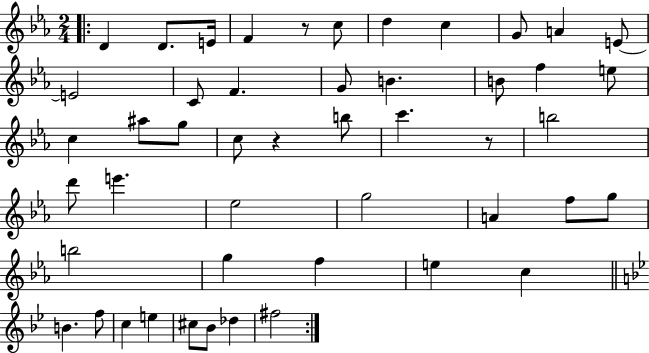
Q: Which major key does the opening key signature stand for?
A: Eb major